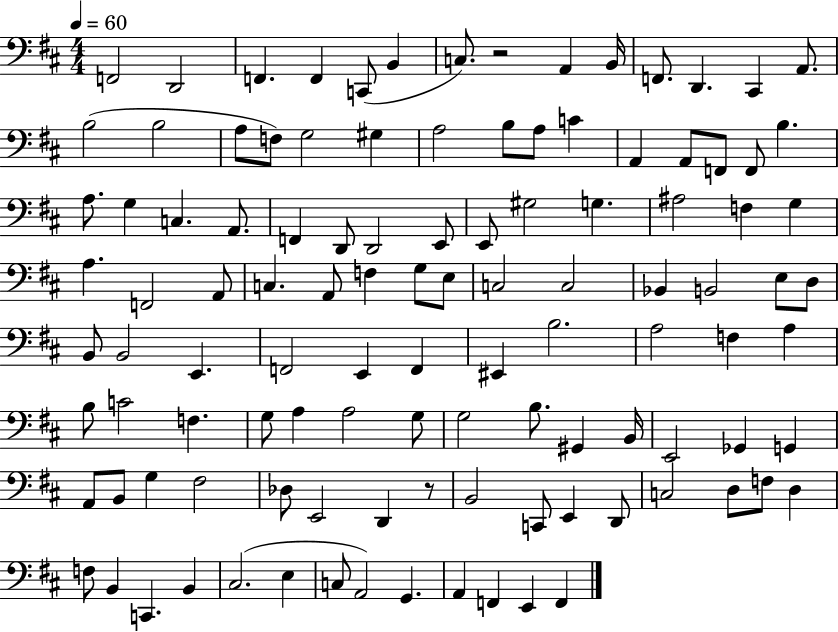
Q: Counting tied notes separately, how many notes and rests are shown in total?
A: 111